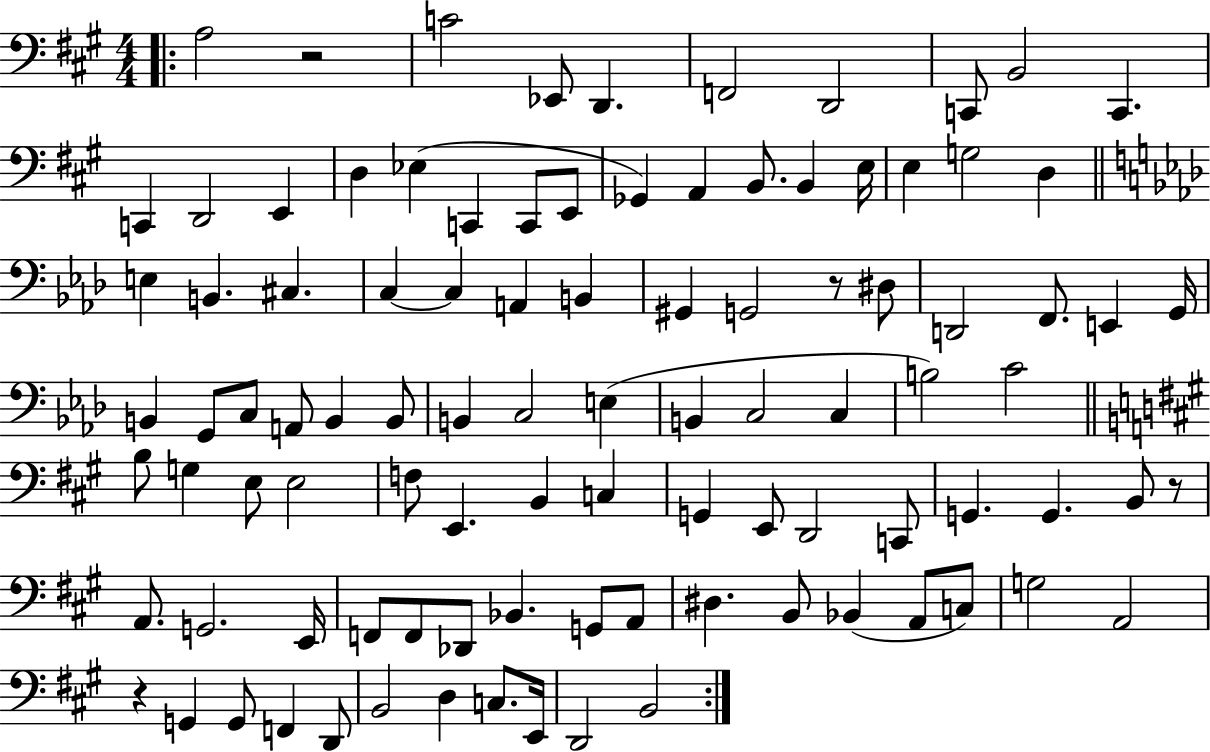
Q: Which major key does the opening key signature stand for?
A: A major